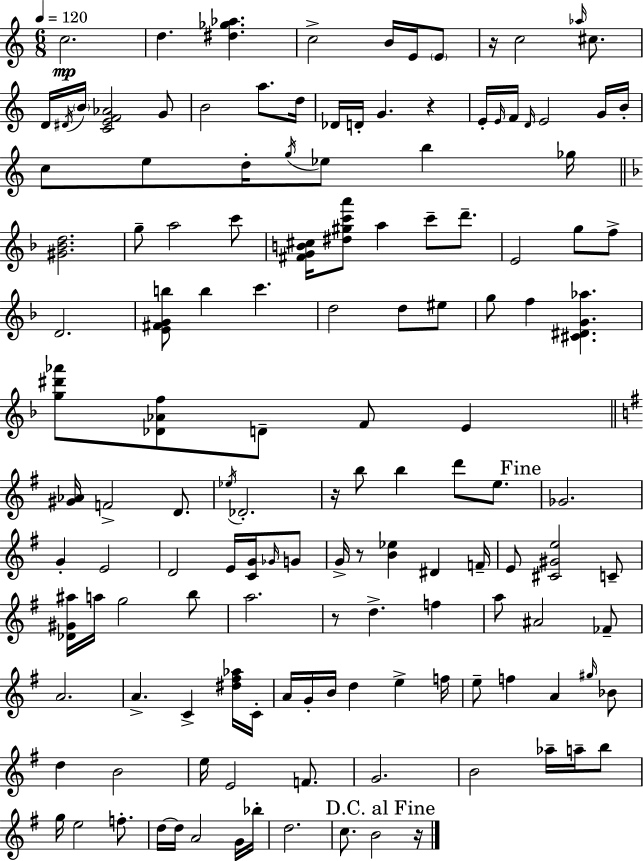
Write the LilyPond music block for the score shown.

{
  \clef treble
  \numericTimeSignature
  \time 6/8
  \key c \major
  \tempo 4 = 120
  c''2.\mp | d''4. <dis'' ges'' aes''>4. | c''2-> b'16 e'16 \parenthesize e'8 | r16 c''2 \grace { aes''16 } cis''8. | \break d'16 \acciaccatura { dis'16 } \parenthesize b'16 <c' e' f' aes'>2 g'8 | b'2 a''8. d''16 | des'16 d'16-. g'4. r4 | e'16-. \grace { e'16 } f'16 \grace { d'16 } e'2 g'16 b'16-. | \break c''8 e''8 d''16-. \acciaccatura { g''16 } ees''8 b''4 ges''16 | \bar "||" \break \key d \minor <gis' bes' d''>2. | g''8-- a''2 c'''8 | <fis' g' b' cis''>16 <dis'' gis'' c''' a'''>8 a''4 c'''8-- d'''8.-- | e'2 g''8 f''8-> | \break d'2. | <e' fis' g' b''>8 b''4 c'''4. | d''2 d''8 eis''8 | g''8 f''4 <cis' dis' g' aes''>4. | \break <g'' dis''' aes'''>8 <des' aes' f''>8 d'8-- f'8 e'4 | \bar "||" \break \key g \major <gis' aes'>16 f'2-> d'8. | \acciaccatura { ees''16 } des'2.-. | r16 b''8 b''4 d'''8 e''8. | \once \override Score.RehearsalMark.break-visibility = #begin-of-line-invisible \once \override Score.RehearsalMark.self-alignment-X = #RIGHT \mark "Fine" ges'2. | \break g'4-. e'2 | d'2 e'16 <c' g'>16 \grace { ges'16 } g'8 | g'16-> r8 <b' ees''>4 dis'4 f'16-- | e'8 <cis' gis' e''>2 c'8-- | \break <des' gis' ais''>16 a''16 g''2 b''8 | a''2. | r8 d''4.-> f''4 | a''8 ais'2 fes'8-- | \break a'2. | a'4.-> c'4-> <dis'' fis'' aes''>16 c'16-. | a'16 g'16-. b'16 d''4 e''4-> f''16 | e''8-- f''4 a'4 \grace { gis''16 } bes'8 | \break d''4 b'2 | e''16 e'2 f'8. | g'2. | b'2 aes''16-- a''16-- b''8 | \break g''16 e''2 f''8.-. | d''16~ d''16 a'2 g'16 bes''16-. | d''2. | c''8. b'2 r16 | \break \once \override Score.RehearsalMark.break-visibility = #begin-of-line-invisible \once \override Score.RehearsalMark.self-alignment-X = #RIGHT \mark "D.C. al Fine" \bar "|."
}